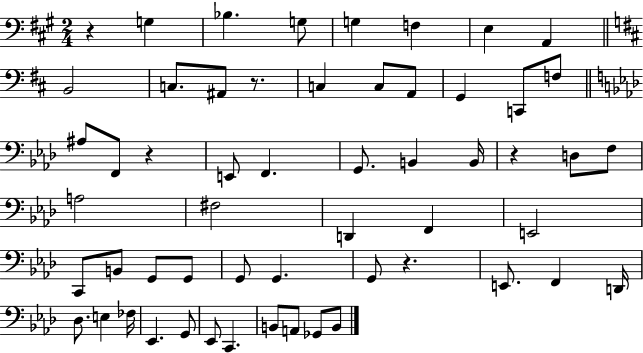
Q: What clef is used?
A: bass